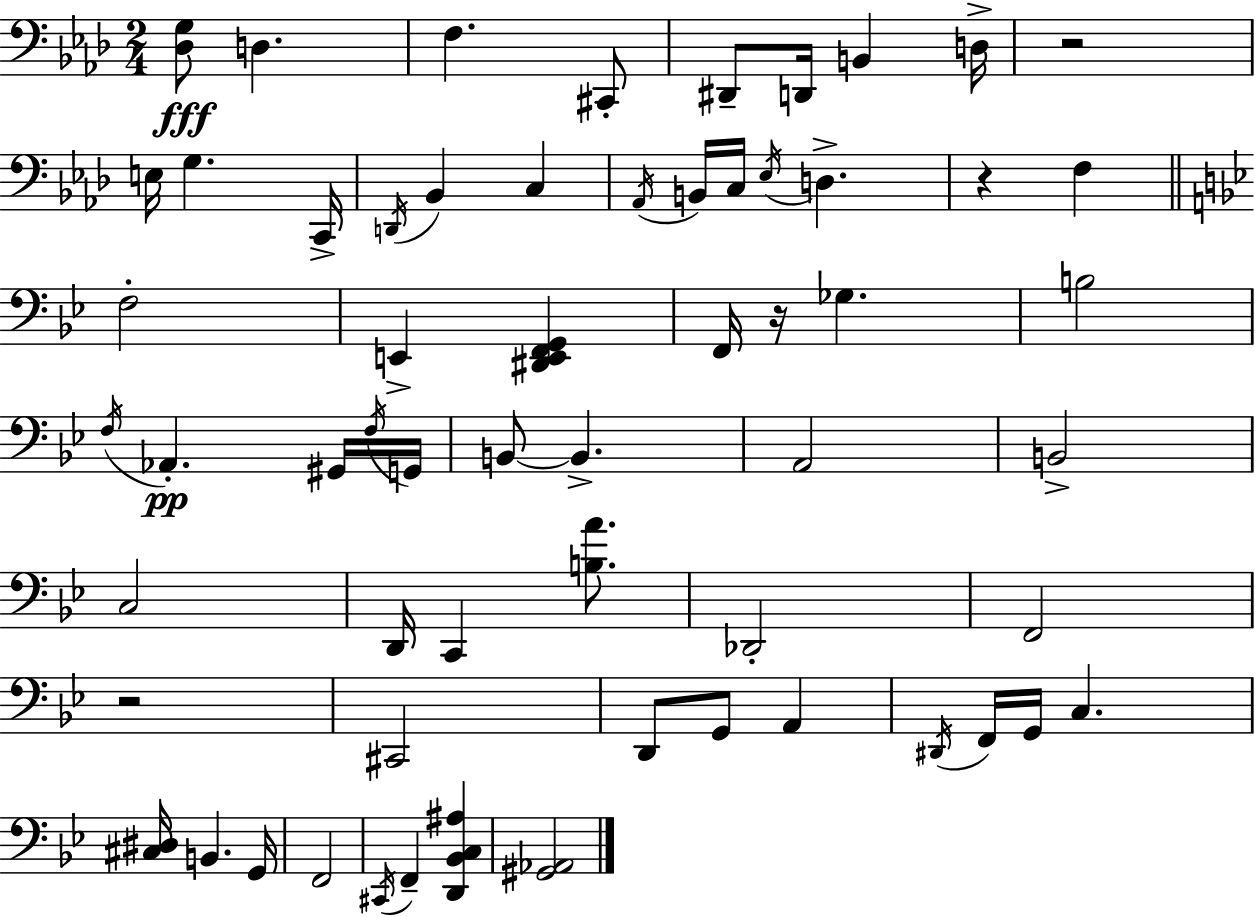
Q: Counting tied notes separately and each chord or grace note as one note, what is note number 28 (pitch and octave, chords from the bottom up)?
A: Ab2